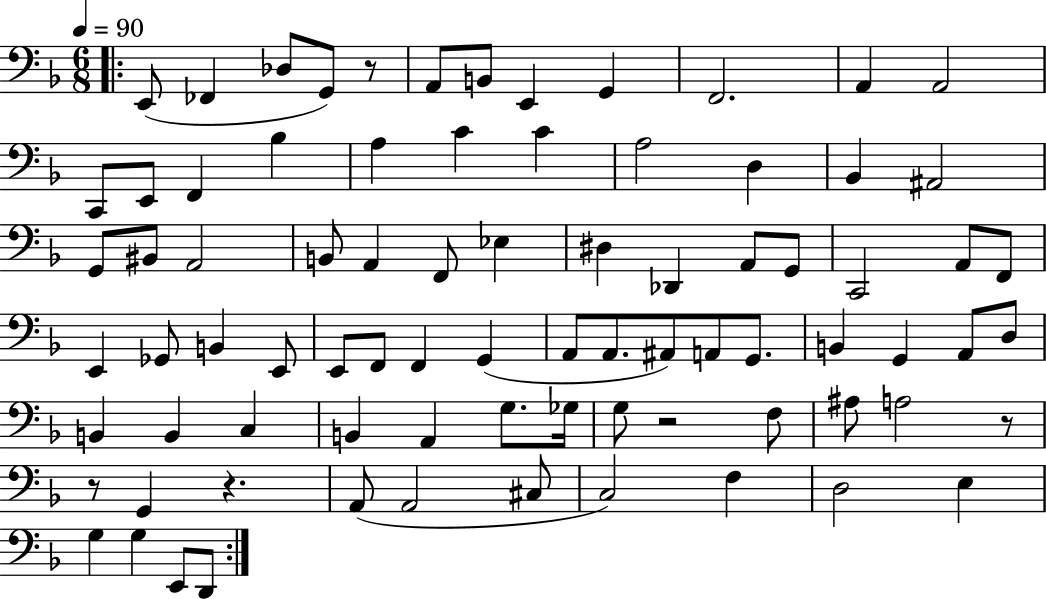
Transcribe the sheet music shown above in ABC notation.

X:1
T:
M:6/8
L:1/8
Q:1/4=90
K:F clef=bass
|: (E,, _F,,2 _D, G,,) z | A,, =B,, E,,2 G,,2 | F,,6 | A,,2 A,,4 |
C,, E,, F,,2 B,2 | A,2 C2 C2 | A,4 D,2 | B,,2 ^A,,4 |
G,, ^B,, A,,4 | =B,, A,,2 F,, _E,2 | ^D,2 _D,,2 A,, G,, | C,,4 A,, F,, |
E,,2 _G,, =B,,2 E,, | E,, F,, F,,2 (G,,2 | A,, A,,3/2 ^A,,) =A,, G,,3/2 | =B,,2 G,,2 A,, D, |
=B,,2 =B,,2 C,2 | =B,,2 A,,2 G,3/2 _G,/2 | G, z4 F, | ^A, =A,4 z |
z G,,2 z3 | (A,, A,,4 ^C, | C,4) F,2 | D,4 E,2 |
G,2 G,2 E,, D,, :|